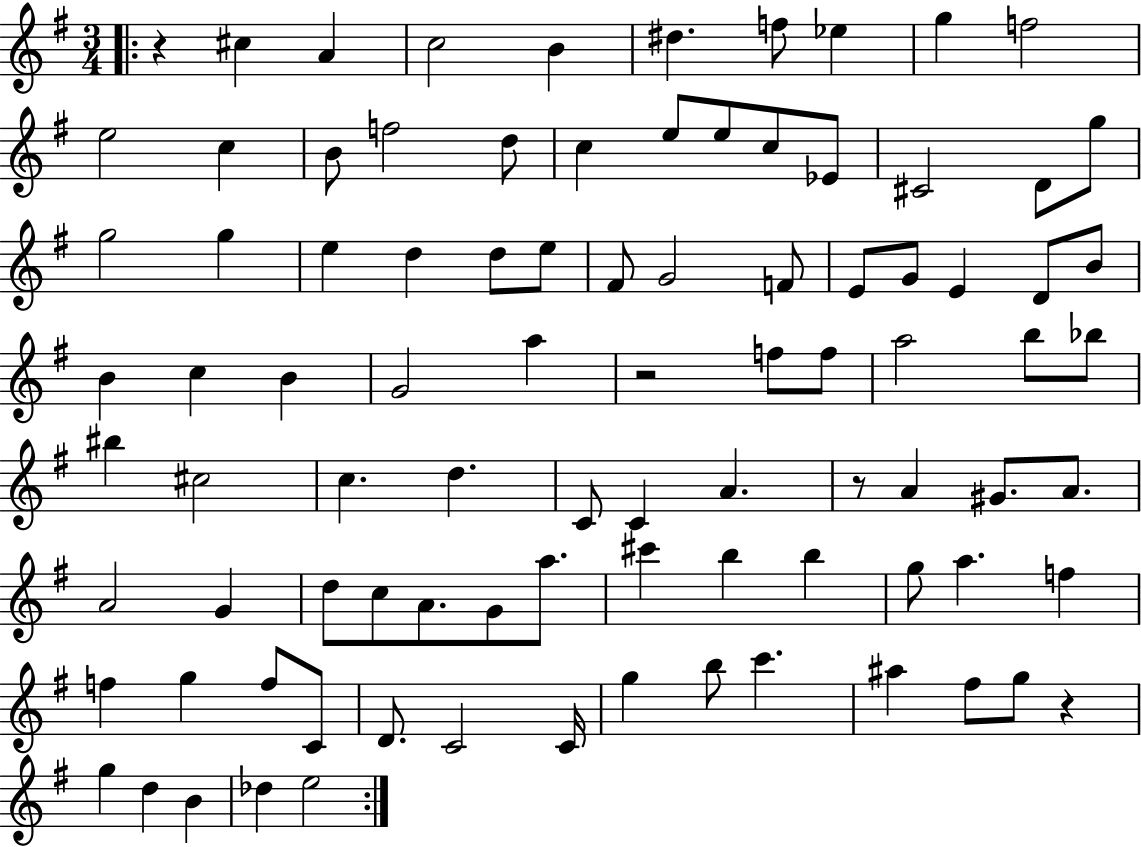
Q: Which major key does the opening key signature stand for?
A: G major